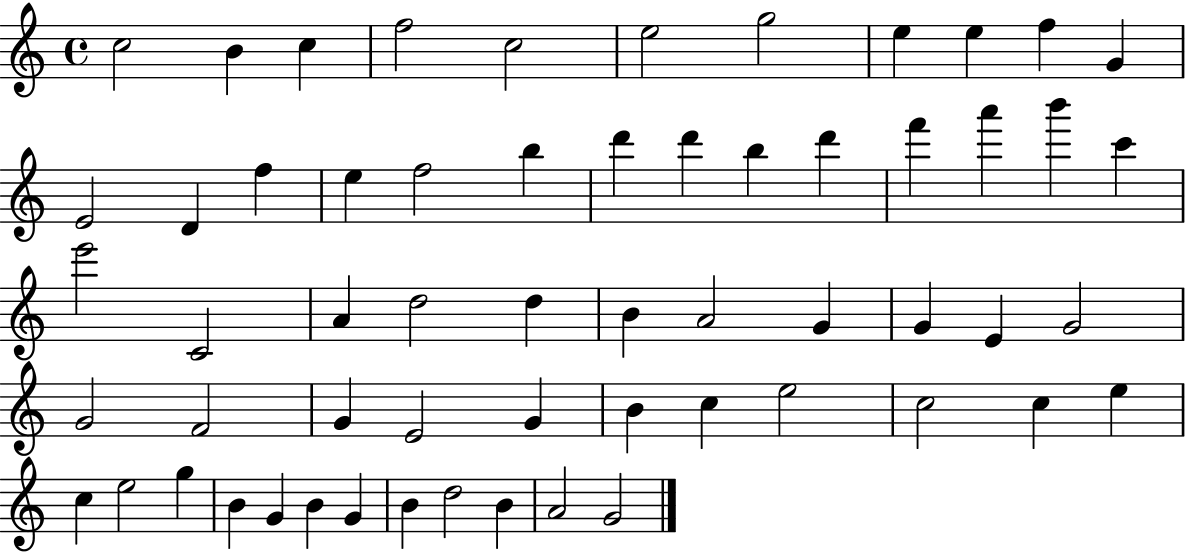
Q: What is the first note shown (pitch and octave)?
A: C5